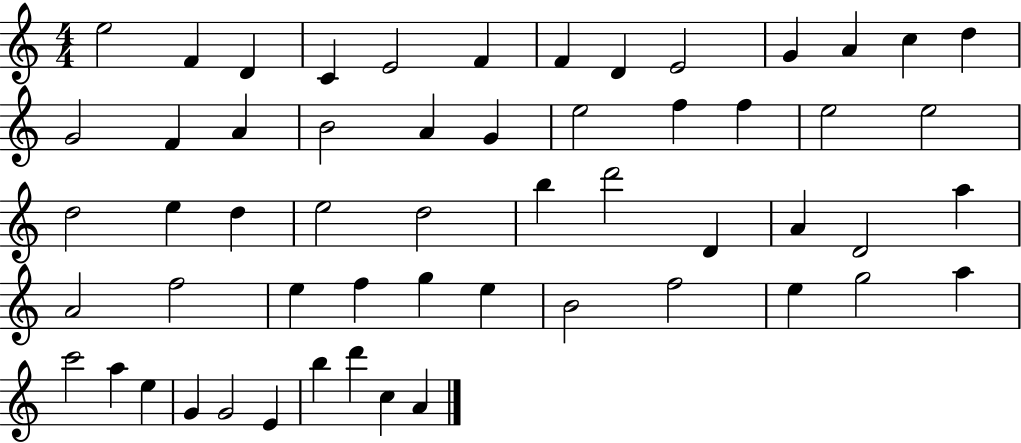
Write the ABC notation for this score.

X:1
T:
M:4/4
L:1/8
K:C
e4 F2 D2 | C2 E4 F2 | F2 D2 E4 | G2 A2 c2 d2 |
G4 F2 A2 | B4 A2 G2 | e4 f2 f2 | e4 e4 |
d4 e2 d2 | e4 d4 | b2 d'4 D2 | A2 D4 a2 |
A4 f4 | e2 f2 g2 e2 | B4 f4 | e2 g4 a2 |
c'4 a2 e2 | G2 G4 E2 | b2 d'2 c2 A2 |]